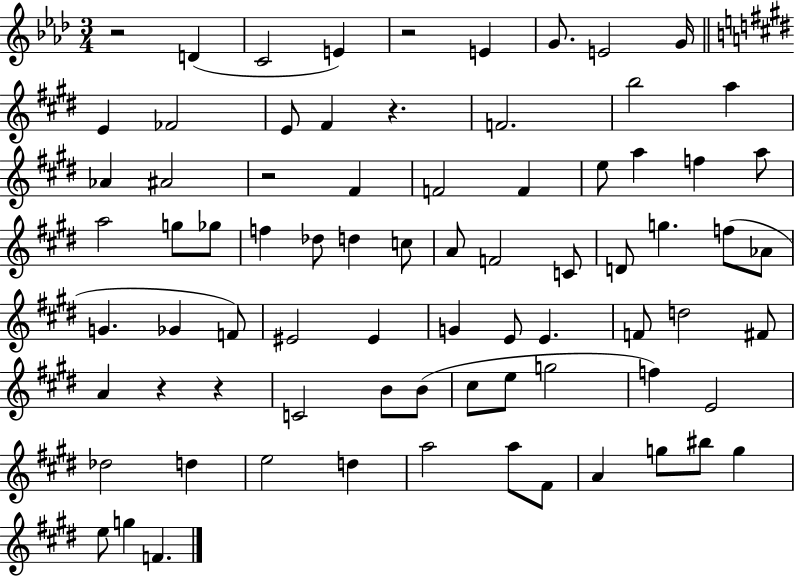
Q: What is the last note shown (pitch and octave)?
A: F4